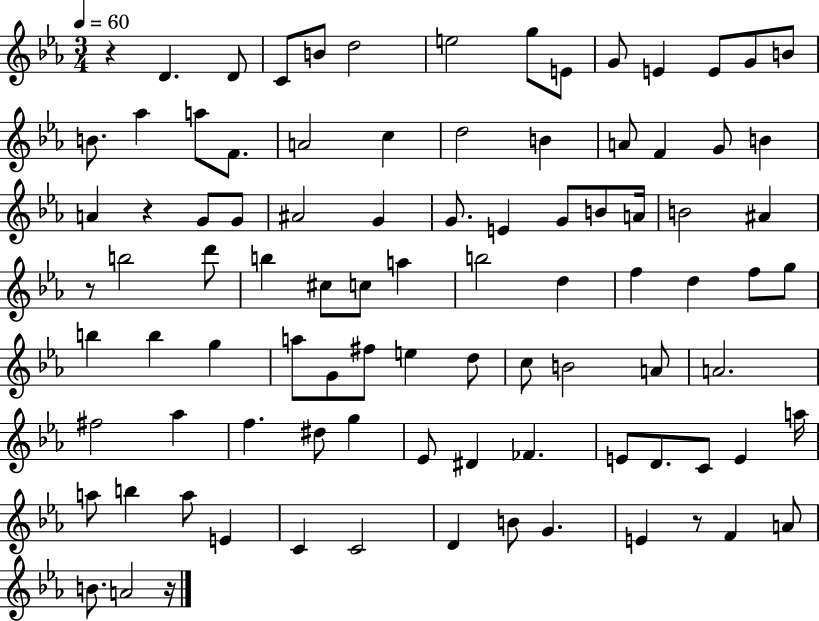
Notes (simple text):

R/q D4/q. D4/e C4/e B4/e D5/h E5/h G5/e E4/e G4/e E4/q E4/e G4/e B4/e B4/e. Ab5/q A5/e F4/e. A4/h C5/q D5/h B4/q A4/e F4/q G4/e B4/q A4/q R/q G4/e G4/e A#4/h G4/q G4/e. E4/q G4/e B4/e A4/s B4/h A#4/q R/e B5/h D6/e B5/q C#5/e C5/e A5/q B5/h D5/q F5/q D5/q F5/e G5/e B5/q B5/q G5/q A5/e G4/e F#5/e E5/q D5/e C5/e B4/h A4/e A4/h. F#5/h Ab5/q F5/q. D#5/e G5/q Eb4/e D#4/q Fb4/q. E4/e D4/e. C4/e E4/q A5/s A5/e B5/q A5/e E4/q C4/q C4/h D4/q B4/e G4/q. E4/q R/e F4/q A4/e B4/e. A4/h R/s